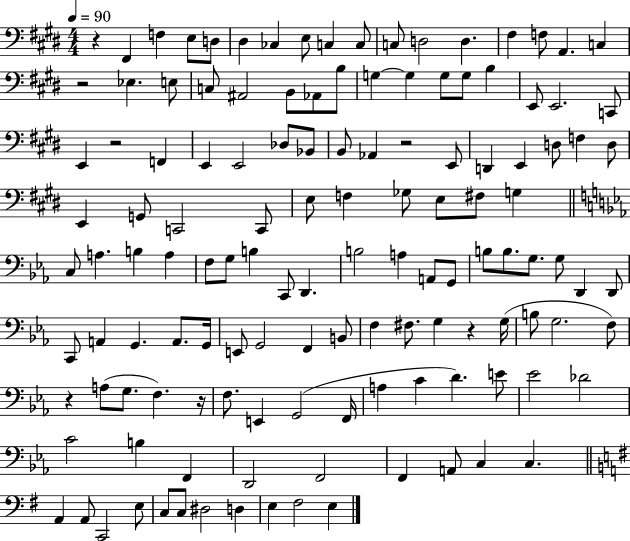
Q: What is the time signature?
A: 4/4